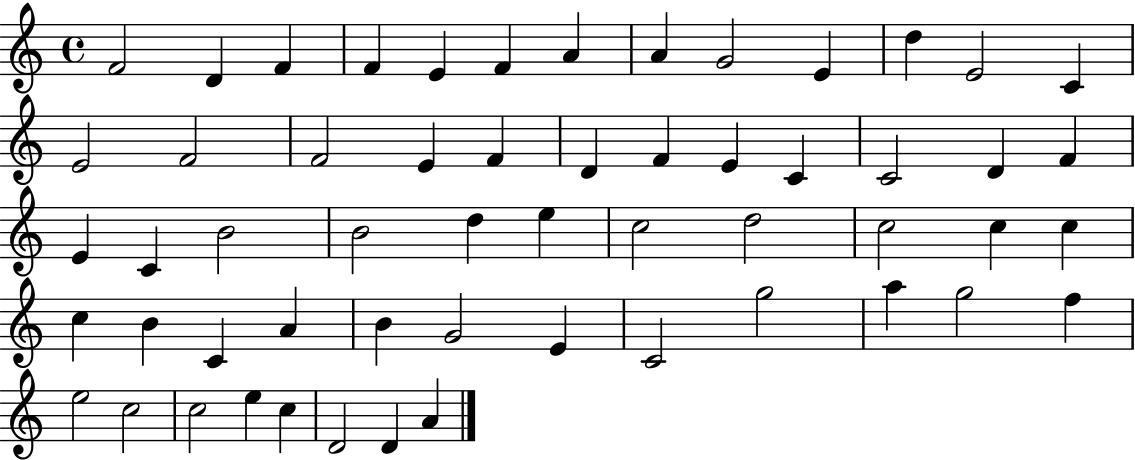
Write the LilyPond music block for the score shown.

{
  \clef treble
  \time 4/4
  \defaultTimeSignature
  \key c \major
  f'2 d'4 f'4 | f'4 e'4 f'4 a'4 | a'4 g'2 e'4 | d''4 e'2 c'4 | \break e'2 f'2 | f'2 e'4 f'4 | d'4 f'4 e'4 c'4 | c'2 d'4 f'4 | \break e'4 c'4 b'2 | b'2 d''4 e''4 | c''2 d''2 | c''2 c''4 c''4 | \break c''4 b'4 c'4 a'4 | b'4 g'2 e'4 | c'2 g''2 | a''4 g''2 f''4 | \break e''2 c''2 | c''2 e''4 c''4 | d'2 d'4 a'4 | \bar "|."
}